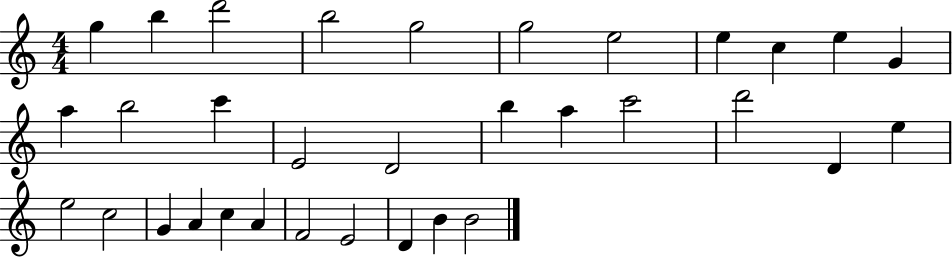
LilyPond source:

{
  \clef treble
  \numericTimeSignature
  \time 4/4
  \key c \major
  g''4 b''4 d'''2 | b''2 g''2 | g''2 e''2 | e''4 c''4 e''4 g'4 | \break a''4 b''2 c'''4 | e'2 d'2 | b''4 a''4 c'''2 | d'''2 d'4 e''4 | \break e''2 c''2 | g'4 a'4 c''4 a'4 | f'2 e'2 | d'4 b'4 b'2 | \break \bar "|."
}